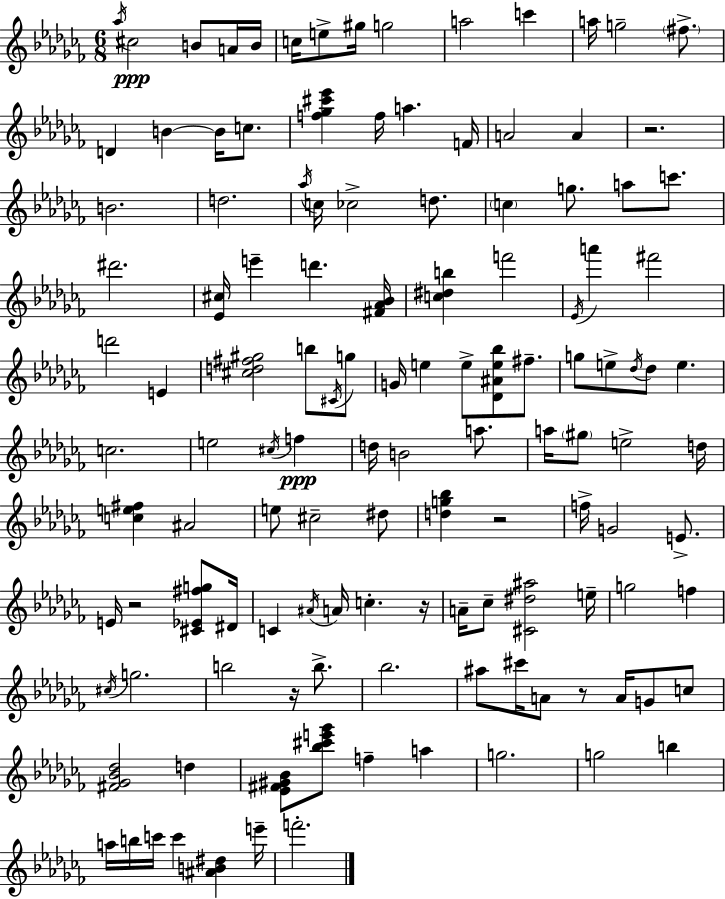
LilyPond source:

{
  \clef treble
  \numericTimeSignature
  \time 6/8
  \key aes \minor
  \acciaccatura { aes''16 }\ppp cis''2 b'8 a'16 b'16 | c''16 e''8-> gis''16 g''2 | a''2 c'''4 | a''16 g''2-- \parenthesize fis''8.-> | \break d'4 b'4~ b'16 c''8. | <f'' ges'' cis''' ees'''>4 f''16 a''4. f'16 | a'2 a'4 | r2. | \break b'2. | d''2. | \acciaccatura { aes''16 } c''16 ces''2-> d''8. | \parenthesize c''4 g''8. a''8 c'''8. | \break dis'''2. | <ees' cis''>16 e'''4-- d'''4. <fis' aes' bes'>16 | <c'' dis'' b''>4 f'''2 | \acciaccatura { ees'16 } a'''4 fis'''2 | \break d'''2 e'4 | <cis'' d'' fis'' gis''>2 b''8 \acciaccatura { cis'16 } g''8 | g'16 e''4 e''8-> <des' ais' e'' bes''>8 fis''8.-- | g''8 e''8-> \acciaccatura { des''16 } des''8 e''4. | \break c''2. | e''2 \acciaccatura { cis''16 }\ppp f''4 | d''16 b'2 a''8. | a''16 \parenthesize gis''8 e''2-> d''16 | \break <c'' e'' fis''>4 ais'2 | e''8 cis''2-- dis''8 | <d'' g'' bes''>4 r2 | f''16-> g'2 e'8.-> | \break e'16 r2 <cis' ees' fis'' g''>8 dis'16 | c'4 \acciaccatura { ais'16 } a'16 c''4.-. r16 | a'16-- ces''8-- <cis' dis'' ais''>2 e''16-- | g''2 f''4 | \break \acciaccatura { cis''16 } g''2. | b''2 r16 b''8.-> | bes''2. | ais''8 cis'''16 a'8 r8 a'16 g'8 c''8 | \break <fis' ges' bes' des''>2 d''4 | <ees' fis' gis' bes'>8 <bes'' cis''' e''' ges'''>8 f''4-- a''4 | g''2. | g''2 b''4 | \break a''16 b''16 c'''16 c'''4 <ais' b' dis''>4 e'''16-- | f'''2.-. | \bar "|."
}